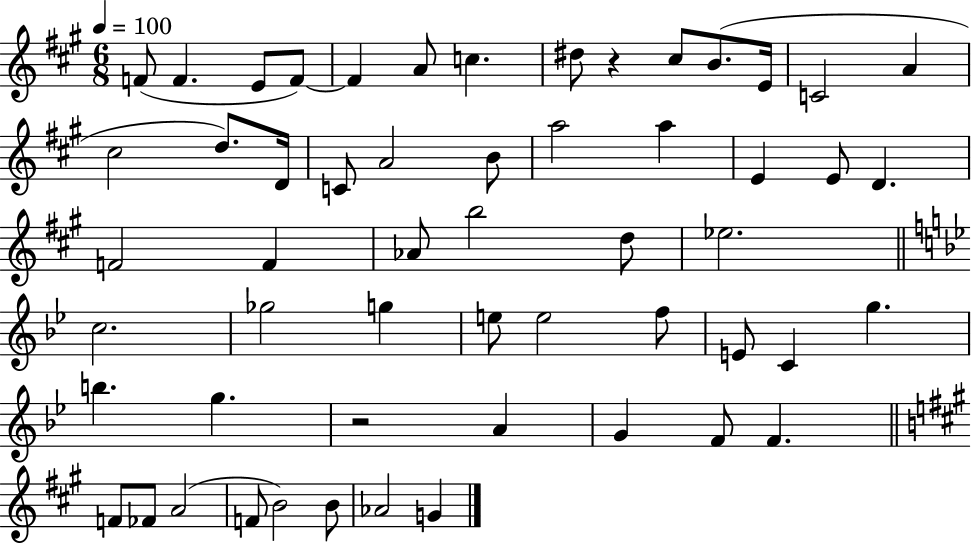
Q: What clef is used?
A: treble